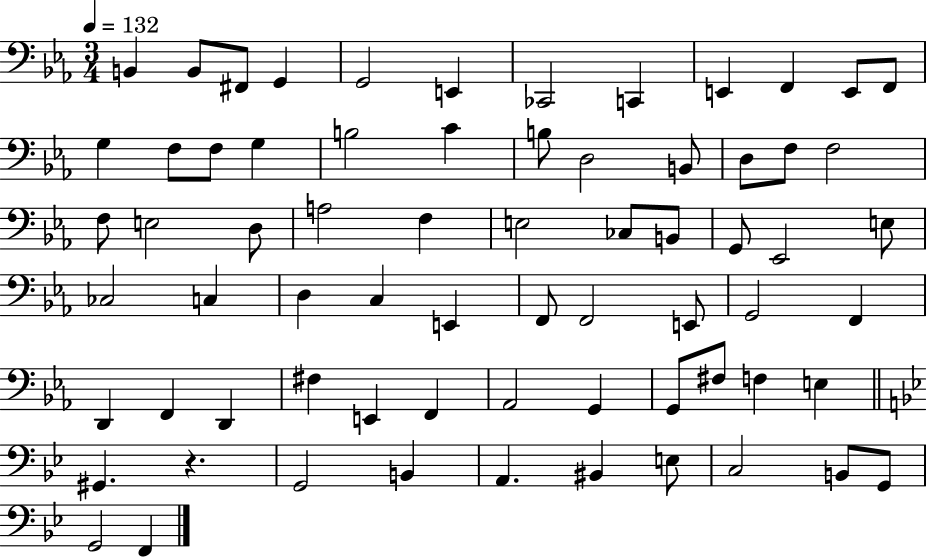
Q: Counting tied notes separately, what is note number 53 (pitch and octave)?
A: G2